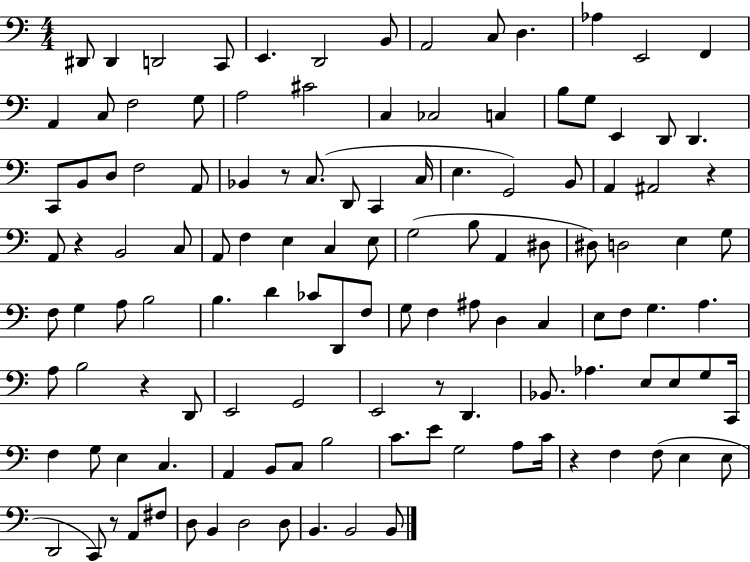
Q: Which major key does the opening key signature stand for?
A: C major